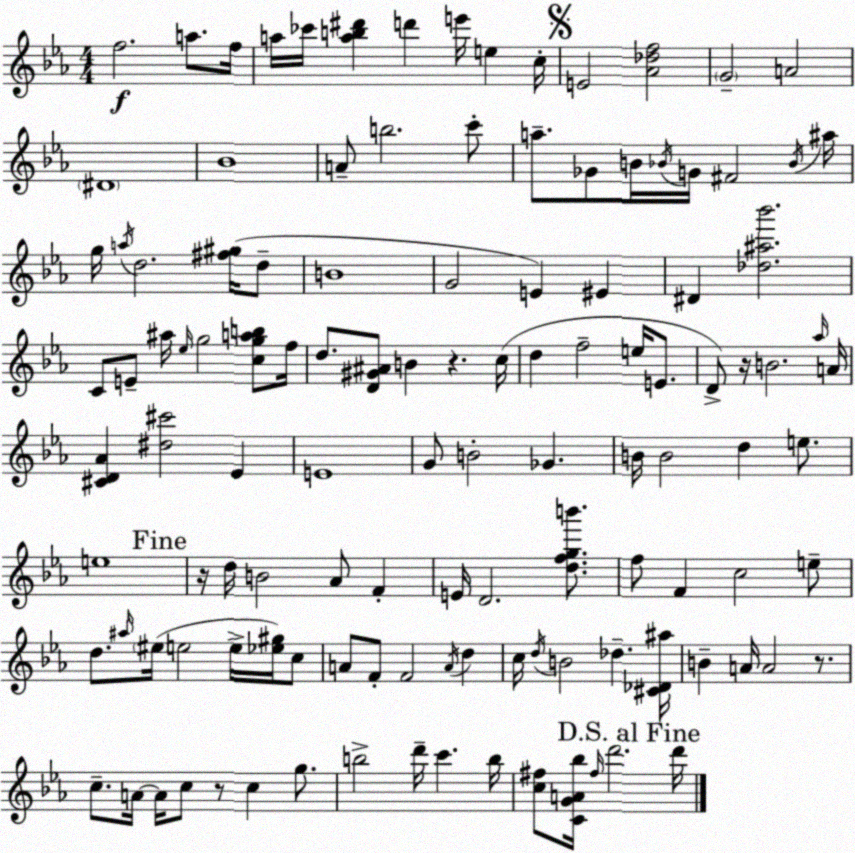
X:1
T:
M:4/4
L:1/8
K:Eb
!f!f6 =a3/2 f/2 | =a/2 _c'/2 [=a=b^d']2 =d'2 =e'/2 =e2 .=c/2 !segno!| =E4 [A_df]4 | !tenuto!G4 =A4 |
^D8 | B8 | !tenuto!=A =b6 .c' | !tenuto!=a3/2 _G =B/2 {/_B/2} =G/2 ^F4 {/_B/2} ^a/2 |
g/2 {/=a/2} d6 ([^f^g]/2 !tenuto!d | =B8 | G4 =E2) ^E2 | ^D2 [_d^ab']6 |
C !tenuto!=E ^a/2 {_e/2} g4 [cg=a=b] f/2 | d3/2 [D^G^A] =B2 z3 (c/2 | d2 !tenuto!f4 =e/2 =E3/2 | !accent!D) z/2 =B6 {a/2} =A/2 |
[^CDA]2 [^d^c']4 E2 | =E8 | G .=B4 _G3 | =B/2 =B4 d2 =e3/2 |
=e8 "^Fine"| z/2 d/2 =B4 A .F2 | =E/2 D6 [dfg=b']3/2 | f F2 c4 !tenuto!=e |
d3/2 {^a/2} (^e/2 =e4 !accent!=e/2 [_e^g]/2) c | =A .F F4 {/=A/2} d2 | c/2 {/d/2} =B4 !tenuto!_d3 [^C_D^a]/2 | !tenuto!=B2 =A/2 =A4 z3/2 |
!tenuto!c3/2 =A/2- =A/2 c z c2 g3/2 | !accent!=b4 !tenuto!d'/2 c'3 =b/2 | [c^f] [CG=Ab]/2 {^f/2} d'6 d'/2 "^D.S. al Fine"|]